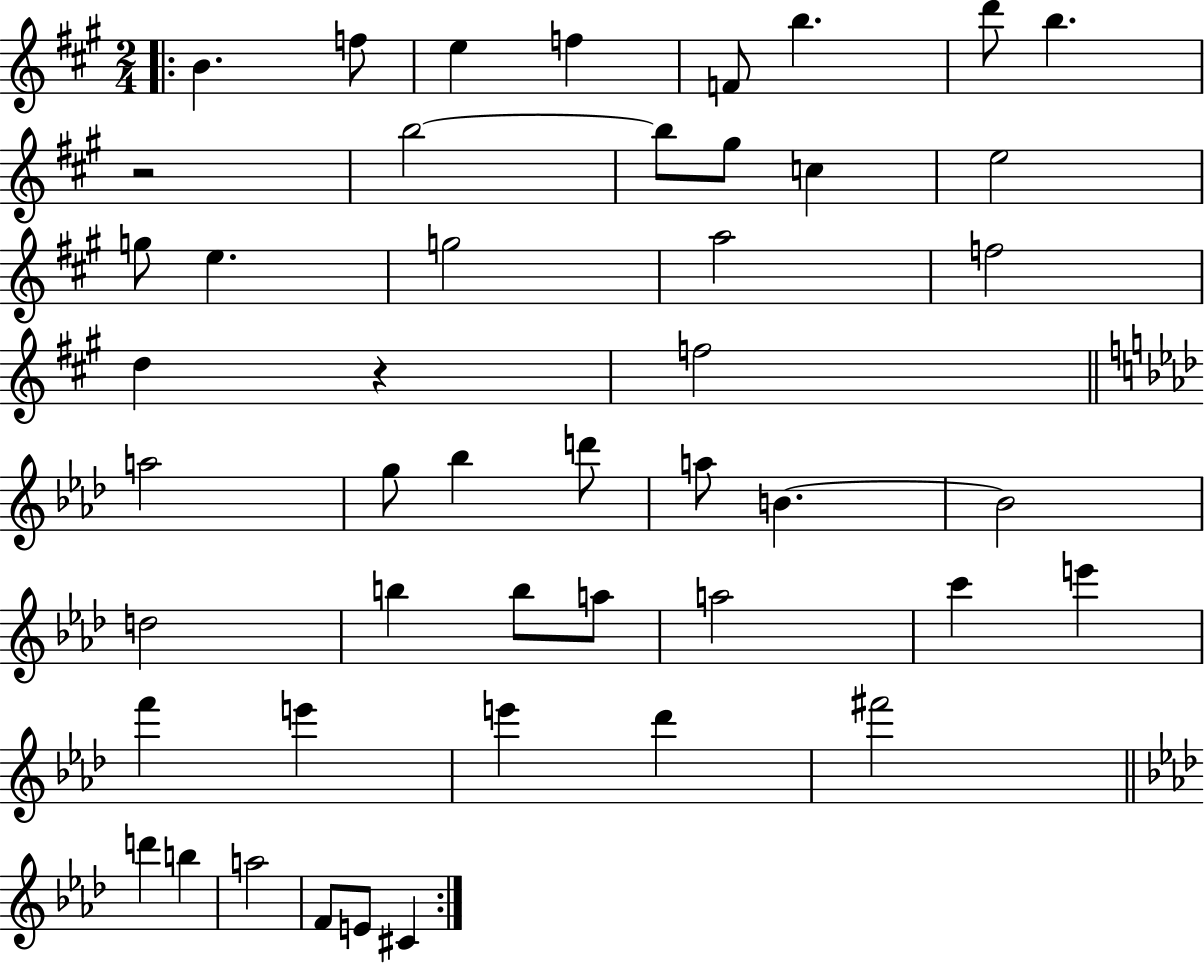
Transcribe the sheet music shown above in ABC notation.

X:1
T:
M:2/4
L:1/8
K:A
|: B3 =f | e2 =f2 | =F b3 | d' b3 |
z4 | b4- | b g =c2 | e4 |
=g e3 | =g4 | a4 | =f4 |
d2 z2 | =f4 ||
K:Ab
=a4 | g b2 =d' | =a =B3- | =B4 |
=d4 | =b2 =b =a | =a4 | c'2 =e'2 |
f'2 =e'2 | =e'2 d'2 | ^f'4 ||
K:Fm
=d'2 =b2 | =a4 | F =E ^C2 :|